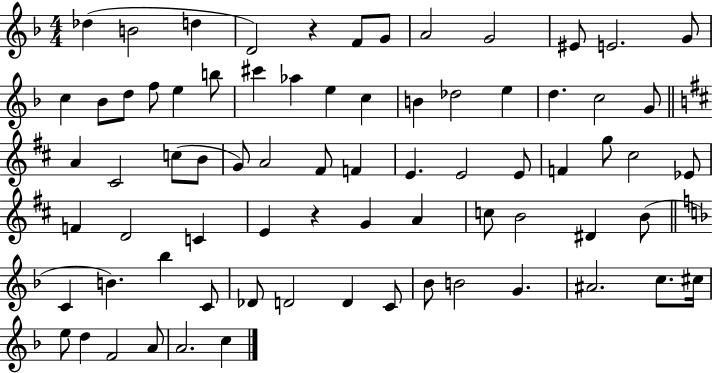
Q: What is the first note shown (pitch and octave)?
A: Db5